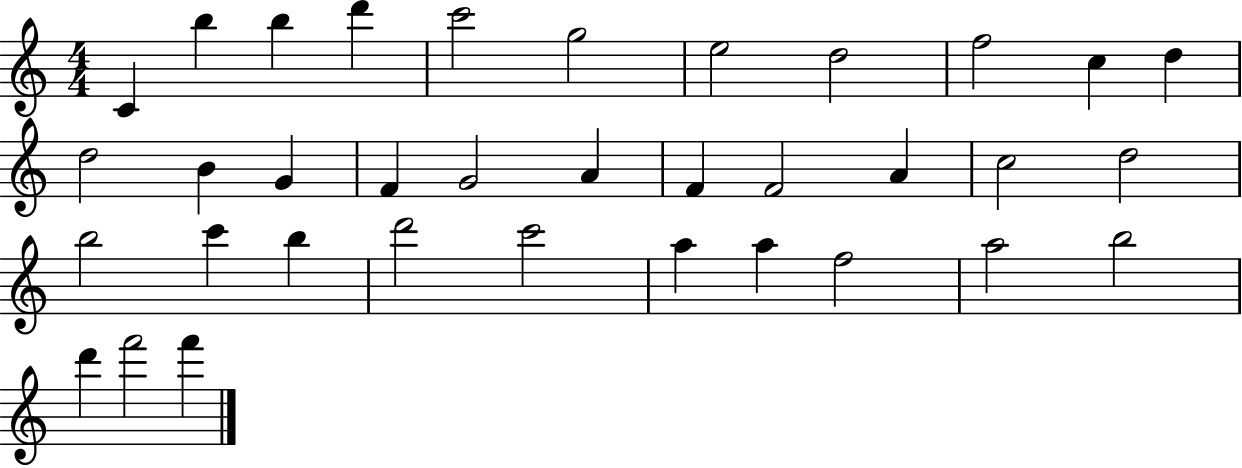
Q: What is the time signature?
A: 4/4